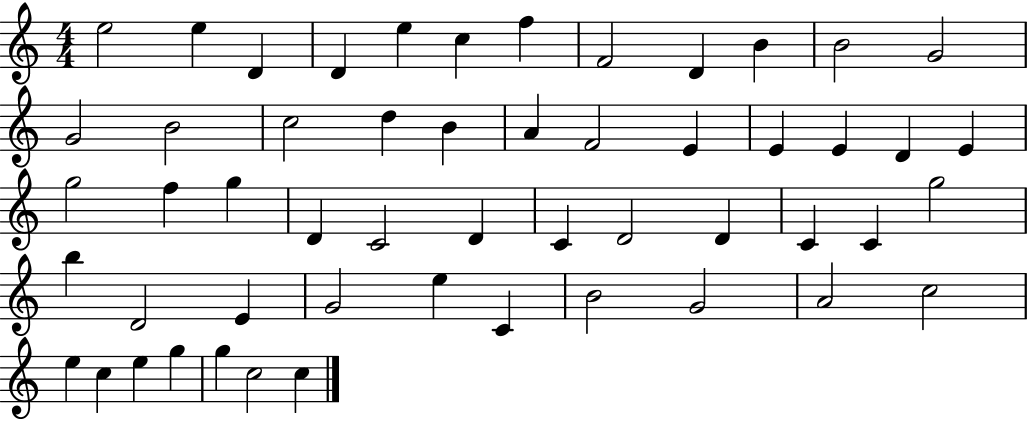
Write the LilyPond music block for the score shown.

{
  \clef treble
  \numericTimeSignature
  \time 4/4
  \key c \major
  e''2 e''4 d'4 | d'4 e''4 c''4 f''4 | f'2 d'4 b'4 | b'2 g'2 | \break g'2 b'2 | c''2 d''4 b'4 | a'4 f'2 e'4 | e'4 e'4 d'4 e'4 | \break g''2 f''4 g''4 | d'4 c'2 d'4 | c'4 d'2 d'4 | c'4 c'4 g''2 | \break b''4 d'2 e'4 | g'2 e''4 c'4 | b'2 g'2 | a'2 c''2 | \break e''4 c''4 e''4 g''4 | g''4 c''2 c''4 | \bar "|."
}